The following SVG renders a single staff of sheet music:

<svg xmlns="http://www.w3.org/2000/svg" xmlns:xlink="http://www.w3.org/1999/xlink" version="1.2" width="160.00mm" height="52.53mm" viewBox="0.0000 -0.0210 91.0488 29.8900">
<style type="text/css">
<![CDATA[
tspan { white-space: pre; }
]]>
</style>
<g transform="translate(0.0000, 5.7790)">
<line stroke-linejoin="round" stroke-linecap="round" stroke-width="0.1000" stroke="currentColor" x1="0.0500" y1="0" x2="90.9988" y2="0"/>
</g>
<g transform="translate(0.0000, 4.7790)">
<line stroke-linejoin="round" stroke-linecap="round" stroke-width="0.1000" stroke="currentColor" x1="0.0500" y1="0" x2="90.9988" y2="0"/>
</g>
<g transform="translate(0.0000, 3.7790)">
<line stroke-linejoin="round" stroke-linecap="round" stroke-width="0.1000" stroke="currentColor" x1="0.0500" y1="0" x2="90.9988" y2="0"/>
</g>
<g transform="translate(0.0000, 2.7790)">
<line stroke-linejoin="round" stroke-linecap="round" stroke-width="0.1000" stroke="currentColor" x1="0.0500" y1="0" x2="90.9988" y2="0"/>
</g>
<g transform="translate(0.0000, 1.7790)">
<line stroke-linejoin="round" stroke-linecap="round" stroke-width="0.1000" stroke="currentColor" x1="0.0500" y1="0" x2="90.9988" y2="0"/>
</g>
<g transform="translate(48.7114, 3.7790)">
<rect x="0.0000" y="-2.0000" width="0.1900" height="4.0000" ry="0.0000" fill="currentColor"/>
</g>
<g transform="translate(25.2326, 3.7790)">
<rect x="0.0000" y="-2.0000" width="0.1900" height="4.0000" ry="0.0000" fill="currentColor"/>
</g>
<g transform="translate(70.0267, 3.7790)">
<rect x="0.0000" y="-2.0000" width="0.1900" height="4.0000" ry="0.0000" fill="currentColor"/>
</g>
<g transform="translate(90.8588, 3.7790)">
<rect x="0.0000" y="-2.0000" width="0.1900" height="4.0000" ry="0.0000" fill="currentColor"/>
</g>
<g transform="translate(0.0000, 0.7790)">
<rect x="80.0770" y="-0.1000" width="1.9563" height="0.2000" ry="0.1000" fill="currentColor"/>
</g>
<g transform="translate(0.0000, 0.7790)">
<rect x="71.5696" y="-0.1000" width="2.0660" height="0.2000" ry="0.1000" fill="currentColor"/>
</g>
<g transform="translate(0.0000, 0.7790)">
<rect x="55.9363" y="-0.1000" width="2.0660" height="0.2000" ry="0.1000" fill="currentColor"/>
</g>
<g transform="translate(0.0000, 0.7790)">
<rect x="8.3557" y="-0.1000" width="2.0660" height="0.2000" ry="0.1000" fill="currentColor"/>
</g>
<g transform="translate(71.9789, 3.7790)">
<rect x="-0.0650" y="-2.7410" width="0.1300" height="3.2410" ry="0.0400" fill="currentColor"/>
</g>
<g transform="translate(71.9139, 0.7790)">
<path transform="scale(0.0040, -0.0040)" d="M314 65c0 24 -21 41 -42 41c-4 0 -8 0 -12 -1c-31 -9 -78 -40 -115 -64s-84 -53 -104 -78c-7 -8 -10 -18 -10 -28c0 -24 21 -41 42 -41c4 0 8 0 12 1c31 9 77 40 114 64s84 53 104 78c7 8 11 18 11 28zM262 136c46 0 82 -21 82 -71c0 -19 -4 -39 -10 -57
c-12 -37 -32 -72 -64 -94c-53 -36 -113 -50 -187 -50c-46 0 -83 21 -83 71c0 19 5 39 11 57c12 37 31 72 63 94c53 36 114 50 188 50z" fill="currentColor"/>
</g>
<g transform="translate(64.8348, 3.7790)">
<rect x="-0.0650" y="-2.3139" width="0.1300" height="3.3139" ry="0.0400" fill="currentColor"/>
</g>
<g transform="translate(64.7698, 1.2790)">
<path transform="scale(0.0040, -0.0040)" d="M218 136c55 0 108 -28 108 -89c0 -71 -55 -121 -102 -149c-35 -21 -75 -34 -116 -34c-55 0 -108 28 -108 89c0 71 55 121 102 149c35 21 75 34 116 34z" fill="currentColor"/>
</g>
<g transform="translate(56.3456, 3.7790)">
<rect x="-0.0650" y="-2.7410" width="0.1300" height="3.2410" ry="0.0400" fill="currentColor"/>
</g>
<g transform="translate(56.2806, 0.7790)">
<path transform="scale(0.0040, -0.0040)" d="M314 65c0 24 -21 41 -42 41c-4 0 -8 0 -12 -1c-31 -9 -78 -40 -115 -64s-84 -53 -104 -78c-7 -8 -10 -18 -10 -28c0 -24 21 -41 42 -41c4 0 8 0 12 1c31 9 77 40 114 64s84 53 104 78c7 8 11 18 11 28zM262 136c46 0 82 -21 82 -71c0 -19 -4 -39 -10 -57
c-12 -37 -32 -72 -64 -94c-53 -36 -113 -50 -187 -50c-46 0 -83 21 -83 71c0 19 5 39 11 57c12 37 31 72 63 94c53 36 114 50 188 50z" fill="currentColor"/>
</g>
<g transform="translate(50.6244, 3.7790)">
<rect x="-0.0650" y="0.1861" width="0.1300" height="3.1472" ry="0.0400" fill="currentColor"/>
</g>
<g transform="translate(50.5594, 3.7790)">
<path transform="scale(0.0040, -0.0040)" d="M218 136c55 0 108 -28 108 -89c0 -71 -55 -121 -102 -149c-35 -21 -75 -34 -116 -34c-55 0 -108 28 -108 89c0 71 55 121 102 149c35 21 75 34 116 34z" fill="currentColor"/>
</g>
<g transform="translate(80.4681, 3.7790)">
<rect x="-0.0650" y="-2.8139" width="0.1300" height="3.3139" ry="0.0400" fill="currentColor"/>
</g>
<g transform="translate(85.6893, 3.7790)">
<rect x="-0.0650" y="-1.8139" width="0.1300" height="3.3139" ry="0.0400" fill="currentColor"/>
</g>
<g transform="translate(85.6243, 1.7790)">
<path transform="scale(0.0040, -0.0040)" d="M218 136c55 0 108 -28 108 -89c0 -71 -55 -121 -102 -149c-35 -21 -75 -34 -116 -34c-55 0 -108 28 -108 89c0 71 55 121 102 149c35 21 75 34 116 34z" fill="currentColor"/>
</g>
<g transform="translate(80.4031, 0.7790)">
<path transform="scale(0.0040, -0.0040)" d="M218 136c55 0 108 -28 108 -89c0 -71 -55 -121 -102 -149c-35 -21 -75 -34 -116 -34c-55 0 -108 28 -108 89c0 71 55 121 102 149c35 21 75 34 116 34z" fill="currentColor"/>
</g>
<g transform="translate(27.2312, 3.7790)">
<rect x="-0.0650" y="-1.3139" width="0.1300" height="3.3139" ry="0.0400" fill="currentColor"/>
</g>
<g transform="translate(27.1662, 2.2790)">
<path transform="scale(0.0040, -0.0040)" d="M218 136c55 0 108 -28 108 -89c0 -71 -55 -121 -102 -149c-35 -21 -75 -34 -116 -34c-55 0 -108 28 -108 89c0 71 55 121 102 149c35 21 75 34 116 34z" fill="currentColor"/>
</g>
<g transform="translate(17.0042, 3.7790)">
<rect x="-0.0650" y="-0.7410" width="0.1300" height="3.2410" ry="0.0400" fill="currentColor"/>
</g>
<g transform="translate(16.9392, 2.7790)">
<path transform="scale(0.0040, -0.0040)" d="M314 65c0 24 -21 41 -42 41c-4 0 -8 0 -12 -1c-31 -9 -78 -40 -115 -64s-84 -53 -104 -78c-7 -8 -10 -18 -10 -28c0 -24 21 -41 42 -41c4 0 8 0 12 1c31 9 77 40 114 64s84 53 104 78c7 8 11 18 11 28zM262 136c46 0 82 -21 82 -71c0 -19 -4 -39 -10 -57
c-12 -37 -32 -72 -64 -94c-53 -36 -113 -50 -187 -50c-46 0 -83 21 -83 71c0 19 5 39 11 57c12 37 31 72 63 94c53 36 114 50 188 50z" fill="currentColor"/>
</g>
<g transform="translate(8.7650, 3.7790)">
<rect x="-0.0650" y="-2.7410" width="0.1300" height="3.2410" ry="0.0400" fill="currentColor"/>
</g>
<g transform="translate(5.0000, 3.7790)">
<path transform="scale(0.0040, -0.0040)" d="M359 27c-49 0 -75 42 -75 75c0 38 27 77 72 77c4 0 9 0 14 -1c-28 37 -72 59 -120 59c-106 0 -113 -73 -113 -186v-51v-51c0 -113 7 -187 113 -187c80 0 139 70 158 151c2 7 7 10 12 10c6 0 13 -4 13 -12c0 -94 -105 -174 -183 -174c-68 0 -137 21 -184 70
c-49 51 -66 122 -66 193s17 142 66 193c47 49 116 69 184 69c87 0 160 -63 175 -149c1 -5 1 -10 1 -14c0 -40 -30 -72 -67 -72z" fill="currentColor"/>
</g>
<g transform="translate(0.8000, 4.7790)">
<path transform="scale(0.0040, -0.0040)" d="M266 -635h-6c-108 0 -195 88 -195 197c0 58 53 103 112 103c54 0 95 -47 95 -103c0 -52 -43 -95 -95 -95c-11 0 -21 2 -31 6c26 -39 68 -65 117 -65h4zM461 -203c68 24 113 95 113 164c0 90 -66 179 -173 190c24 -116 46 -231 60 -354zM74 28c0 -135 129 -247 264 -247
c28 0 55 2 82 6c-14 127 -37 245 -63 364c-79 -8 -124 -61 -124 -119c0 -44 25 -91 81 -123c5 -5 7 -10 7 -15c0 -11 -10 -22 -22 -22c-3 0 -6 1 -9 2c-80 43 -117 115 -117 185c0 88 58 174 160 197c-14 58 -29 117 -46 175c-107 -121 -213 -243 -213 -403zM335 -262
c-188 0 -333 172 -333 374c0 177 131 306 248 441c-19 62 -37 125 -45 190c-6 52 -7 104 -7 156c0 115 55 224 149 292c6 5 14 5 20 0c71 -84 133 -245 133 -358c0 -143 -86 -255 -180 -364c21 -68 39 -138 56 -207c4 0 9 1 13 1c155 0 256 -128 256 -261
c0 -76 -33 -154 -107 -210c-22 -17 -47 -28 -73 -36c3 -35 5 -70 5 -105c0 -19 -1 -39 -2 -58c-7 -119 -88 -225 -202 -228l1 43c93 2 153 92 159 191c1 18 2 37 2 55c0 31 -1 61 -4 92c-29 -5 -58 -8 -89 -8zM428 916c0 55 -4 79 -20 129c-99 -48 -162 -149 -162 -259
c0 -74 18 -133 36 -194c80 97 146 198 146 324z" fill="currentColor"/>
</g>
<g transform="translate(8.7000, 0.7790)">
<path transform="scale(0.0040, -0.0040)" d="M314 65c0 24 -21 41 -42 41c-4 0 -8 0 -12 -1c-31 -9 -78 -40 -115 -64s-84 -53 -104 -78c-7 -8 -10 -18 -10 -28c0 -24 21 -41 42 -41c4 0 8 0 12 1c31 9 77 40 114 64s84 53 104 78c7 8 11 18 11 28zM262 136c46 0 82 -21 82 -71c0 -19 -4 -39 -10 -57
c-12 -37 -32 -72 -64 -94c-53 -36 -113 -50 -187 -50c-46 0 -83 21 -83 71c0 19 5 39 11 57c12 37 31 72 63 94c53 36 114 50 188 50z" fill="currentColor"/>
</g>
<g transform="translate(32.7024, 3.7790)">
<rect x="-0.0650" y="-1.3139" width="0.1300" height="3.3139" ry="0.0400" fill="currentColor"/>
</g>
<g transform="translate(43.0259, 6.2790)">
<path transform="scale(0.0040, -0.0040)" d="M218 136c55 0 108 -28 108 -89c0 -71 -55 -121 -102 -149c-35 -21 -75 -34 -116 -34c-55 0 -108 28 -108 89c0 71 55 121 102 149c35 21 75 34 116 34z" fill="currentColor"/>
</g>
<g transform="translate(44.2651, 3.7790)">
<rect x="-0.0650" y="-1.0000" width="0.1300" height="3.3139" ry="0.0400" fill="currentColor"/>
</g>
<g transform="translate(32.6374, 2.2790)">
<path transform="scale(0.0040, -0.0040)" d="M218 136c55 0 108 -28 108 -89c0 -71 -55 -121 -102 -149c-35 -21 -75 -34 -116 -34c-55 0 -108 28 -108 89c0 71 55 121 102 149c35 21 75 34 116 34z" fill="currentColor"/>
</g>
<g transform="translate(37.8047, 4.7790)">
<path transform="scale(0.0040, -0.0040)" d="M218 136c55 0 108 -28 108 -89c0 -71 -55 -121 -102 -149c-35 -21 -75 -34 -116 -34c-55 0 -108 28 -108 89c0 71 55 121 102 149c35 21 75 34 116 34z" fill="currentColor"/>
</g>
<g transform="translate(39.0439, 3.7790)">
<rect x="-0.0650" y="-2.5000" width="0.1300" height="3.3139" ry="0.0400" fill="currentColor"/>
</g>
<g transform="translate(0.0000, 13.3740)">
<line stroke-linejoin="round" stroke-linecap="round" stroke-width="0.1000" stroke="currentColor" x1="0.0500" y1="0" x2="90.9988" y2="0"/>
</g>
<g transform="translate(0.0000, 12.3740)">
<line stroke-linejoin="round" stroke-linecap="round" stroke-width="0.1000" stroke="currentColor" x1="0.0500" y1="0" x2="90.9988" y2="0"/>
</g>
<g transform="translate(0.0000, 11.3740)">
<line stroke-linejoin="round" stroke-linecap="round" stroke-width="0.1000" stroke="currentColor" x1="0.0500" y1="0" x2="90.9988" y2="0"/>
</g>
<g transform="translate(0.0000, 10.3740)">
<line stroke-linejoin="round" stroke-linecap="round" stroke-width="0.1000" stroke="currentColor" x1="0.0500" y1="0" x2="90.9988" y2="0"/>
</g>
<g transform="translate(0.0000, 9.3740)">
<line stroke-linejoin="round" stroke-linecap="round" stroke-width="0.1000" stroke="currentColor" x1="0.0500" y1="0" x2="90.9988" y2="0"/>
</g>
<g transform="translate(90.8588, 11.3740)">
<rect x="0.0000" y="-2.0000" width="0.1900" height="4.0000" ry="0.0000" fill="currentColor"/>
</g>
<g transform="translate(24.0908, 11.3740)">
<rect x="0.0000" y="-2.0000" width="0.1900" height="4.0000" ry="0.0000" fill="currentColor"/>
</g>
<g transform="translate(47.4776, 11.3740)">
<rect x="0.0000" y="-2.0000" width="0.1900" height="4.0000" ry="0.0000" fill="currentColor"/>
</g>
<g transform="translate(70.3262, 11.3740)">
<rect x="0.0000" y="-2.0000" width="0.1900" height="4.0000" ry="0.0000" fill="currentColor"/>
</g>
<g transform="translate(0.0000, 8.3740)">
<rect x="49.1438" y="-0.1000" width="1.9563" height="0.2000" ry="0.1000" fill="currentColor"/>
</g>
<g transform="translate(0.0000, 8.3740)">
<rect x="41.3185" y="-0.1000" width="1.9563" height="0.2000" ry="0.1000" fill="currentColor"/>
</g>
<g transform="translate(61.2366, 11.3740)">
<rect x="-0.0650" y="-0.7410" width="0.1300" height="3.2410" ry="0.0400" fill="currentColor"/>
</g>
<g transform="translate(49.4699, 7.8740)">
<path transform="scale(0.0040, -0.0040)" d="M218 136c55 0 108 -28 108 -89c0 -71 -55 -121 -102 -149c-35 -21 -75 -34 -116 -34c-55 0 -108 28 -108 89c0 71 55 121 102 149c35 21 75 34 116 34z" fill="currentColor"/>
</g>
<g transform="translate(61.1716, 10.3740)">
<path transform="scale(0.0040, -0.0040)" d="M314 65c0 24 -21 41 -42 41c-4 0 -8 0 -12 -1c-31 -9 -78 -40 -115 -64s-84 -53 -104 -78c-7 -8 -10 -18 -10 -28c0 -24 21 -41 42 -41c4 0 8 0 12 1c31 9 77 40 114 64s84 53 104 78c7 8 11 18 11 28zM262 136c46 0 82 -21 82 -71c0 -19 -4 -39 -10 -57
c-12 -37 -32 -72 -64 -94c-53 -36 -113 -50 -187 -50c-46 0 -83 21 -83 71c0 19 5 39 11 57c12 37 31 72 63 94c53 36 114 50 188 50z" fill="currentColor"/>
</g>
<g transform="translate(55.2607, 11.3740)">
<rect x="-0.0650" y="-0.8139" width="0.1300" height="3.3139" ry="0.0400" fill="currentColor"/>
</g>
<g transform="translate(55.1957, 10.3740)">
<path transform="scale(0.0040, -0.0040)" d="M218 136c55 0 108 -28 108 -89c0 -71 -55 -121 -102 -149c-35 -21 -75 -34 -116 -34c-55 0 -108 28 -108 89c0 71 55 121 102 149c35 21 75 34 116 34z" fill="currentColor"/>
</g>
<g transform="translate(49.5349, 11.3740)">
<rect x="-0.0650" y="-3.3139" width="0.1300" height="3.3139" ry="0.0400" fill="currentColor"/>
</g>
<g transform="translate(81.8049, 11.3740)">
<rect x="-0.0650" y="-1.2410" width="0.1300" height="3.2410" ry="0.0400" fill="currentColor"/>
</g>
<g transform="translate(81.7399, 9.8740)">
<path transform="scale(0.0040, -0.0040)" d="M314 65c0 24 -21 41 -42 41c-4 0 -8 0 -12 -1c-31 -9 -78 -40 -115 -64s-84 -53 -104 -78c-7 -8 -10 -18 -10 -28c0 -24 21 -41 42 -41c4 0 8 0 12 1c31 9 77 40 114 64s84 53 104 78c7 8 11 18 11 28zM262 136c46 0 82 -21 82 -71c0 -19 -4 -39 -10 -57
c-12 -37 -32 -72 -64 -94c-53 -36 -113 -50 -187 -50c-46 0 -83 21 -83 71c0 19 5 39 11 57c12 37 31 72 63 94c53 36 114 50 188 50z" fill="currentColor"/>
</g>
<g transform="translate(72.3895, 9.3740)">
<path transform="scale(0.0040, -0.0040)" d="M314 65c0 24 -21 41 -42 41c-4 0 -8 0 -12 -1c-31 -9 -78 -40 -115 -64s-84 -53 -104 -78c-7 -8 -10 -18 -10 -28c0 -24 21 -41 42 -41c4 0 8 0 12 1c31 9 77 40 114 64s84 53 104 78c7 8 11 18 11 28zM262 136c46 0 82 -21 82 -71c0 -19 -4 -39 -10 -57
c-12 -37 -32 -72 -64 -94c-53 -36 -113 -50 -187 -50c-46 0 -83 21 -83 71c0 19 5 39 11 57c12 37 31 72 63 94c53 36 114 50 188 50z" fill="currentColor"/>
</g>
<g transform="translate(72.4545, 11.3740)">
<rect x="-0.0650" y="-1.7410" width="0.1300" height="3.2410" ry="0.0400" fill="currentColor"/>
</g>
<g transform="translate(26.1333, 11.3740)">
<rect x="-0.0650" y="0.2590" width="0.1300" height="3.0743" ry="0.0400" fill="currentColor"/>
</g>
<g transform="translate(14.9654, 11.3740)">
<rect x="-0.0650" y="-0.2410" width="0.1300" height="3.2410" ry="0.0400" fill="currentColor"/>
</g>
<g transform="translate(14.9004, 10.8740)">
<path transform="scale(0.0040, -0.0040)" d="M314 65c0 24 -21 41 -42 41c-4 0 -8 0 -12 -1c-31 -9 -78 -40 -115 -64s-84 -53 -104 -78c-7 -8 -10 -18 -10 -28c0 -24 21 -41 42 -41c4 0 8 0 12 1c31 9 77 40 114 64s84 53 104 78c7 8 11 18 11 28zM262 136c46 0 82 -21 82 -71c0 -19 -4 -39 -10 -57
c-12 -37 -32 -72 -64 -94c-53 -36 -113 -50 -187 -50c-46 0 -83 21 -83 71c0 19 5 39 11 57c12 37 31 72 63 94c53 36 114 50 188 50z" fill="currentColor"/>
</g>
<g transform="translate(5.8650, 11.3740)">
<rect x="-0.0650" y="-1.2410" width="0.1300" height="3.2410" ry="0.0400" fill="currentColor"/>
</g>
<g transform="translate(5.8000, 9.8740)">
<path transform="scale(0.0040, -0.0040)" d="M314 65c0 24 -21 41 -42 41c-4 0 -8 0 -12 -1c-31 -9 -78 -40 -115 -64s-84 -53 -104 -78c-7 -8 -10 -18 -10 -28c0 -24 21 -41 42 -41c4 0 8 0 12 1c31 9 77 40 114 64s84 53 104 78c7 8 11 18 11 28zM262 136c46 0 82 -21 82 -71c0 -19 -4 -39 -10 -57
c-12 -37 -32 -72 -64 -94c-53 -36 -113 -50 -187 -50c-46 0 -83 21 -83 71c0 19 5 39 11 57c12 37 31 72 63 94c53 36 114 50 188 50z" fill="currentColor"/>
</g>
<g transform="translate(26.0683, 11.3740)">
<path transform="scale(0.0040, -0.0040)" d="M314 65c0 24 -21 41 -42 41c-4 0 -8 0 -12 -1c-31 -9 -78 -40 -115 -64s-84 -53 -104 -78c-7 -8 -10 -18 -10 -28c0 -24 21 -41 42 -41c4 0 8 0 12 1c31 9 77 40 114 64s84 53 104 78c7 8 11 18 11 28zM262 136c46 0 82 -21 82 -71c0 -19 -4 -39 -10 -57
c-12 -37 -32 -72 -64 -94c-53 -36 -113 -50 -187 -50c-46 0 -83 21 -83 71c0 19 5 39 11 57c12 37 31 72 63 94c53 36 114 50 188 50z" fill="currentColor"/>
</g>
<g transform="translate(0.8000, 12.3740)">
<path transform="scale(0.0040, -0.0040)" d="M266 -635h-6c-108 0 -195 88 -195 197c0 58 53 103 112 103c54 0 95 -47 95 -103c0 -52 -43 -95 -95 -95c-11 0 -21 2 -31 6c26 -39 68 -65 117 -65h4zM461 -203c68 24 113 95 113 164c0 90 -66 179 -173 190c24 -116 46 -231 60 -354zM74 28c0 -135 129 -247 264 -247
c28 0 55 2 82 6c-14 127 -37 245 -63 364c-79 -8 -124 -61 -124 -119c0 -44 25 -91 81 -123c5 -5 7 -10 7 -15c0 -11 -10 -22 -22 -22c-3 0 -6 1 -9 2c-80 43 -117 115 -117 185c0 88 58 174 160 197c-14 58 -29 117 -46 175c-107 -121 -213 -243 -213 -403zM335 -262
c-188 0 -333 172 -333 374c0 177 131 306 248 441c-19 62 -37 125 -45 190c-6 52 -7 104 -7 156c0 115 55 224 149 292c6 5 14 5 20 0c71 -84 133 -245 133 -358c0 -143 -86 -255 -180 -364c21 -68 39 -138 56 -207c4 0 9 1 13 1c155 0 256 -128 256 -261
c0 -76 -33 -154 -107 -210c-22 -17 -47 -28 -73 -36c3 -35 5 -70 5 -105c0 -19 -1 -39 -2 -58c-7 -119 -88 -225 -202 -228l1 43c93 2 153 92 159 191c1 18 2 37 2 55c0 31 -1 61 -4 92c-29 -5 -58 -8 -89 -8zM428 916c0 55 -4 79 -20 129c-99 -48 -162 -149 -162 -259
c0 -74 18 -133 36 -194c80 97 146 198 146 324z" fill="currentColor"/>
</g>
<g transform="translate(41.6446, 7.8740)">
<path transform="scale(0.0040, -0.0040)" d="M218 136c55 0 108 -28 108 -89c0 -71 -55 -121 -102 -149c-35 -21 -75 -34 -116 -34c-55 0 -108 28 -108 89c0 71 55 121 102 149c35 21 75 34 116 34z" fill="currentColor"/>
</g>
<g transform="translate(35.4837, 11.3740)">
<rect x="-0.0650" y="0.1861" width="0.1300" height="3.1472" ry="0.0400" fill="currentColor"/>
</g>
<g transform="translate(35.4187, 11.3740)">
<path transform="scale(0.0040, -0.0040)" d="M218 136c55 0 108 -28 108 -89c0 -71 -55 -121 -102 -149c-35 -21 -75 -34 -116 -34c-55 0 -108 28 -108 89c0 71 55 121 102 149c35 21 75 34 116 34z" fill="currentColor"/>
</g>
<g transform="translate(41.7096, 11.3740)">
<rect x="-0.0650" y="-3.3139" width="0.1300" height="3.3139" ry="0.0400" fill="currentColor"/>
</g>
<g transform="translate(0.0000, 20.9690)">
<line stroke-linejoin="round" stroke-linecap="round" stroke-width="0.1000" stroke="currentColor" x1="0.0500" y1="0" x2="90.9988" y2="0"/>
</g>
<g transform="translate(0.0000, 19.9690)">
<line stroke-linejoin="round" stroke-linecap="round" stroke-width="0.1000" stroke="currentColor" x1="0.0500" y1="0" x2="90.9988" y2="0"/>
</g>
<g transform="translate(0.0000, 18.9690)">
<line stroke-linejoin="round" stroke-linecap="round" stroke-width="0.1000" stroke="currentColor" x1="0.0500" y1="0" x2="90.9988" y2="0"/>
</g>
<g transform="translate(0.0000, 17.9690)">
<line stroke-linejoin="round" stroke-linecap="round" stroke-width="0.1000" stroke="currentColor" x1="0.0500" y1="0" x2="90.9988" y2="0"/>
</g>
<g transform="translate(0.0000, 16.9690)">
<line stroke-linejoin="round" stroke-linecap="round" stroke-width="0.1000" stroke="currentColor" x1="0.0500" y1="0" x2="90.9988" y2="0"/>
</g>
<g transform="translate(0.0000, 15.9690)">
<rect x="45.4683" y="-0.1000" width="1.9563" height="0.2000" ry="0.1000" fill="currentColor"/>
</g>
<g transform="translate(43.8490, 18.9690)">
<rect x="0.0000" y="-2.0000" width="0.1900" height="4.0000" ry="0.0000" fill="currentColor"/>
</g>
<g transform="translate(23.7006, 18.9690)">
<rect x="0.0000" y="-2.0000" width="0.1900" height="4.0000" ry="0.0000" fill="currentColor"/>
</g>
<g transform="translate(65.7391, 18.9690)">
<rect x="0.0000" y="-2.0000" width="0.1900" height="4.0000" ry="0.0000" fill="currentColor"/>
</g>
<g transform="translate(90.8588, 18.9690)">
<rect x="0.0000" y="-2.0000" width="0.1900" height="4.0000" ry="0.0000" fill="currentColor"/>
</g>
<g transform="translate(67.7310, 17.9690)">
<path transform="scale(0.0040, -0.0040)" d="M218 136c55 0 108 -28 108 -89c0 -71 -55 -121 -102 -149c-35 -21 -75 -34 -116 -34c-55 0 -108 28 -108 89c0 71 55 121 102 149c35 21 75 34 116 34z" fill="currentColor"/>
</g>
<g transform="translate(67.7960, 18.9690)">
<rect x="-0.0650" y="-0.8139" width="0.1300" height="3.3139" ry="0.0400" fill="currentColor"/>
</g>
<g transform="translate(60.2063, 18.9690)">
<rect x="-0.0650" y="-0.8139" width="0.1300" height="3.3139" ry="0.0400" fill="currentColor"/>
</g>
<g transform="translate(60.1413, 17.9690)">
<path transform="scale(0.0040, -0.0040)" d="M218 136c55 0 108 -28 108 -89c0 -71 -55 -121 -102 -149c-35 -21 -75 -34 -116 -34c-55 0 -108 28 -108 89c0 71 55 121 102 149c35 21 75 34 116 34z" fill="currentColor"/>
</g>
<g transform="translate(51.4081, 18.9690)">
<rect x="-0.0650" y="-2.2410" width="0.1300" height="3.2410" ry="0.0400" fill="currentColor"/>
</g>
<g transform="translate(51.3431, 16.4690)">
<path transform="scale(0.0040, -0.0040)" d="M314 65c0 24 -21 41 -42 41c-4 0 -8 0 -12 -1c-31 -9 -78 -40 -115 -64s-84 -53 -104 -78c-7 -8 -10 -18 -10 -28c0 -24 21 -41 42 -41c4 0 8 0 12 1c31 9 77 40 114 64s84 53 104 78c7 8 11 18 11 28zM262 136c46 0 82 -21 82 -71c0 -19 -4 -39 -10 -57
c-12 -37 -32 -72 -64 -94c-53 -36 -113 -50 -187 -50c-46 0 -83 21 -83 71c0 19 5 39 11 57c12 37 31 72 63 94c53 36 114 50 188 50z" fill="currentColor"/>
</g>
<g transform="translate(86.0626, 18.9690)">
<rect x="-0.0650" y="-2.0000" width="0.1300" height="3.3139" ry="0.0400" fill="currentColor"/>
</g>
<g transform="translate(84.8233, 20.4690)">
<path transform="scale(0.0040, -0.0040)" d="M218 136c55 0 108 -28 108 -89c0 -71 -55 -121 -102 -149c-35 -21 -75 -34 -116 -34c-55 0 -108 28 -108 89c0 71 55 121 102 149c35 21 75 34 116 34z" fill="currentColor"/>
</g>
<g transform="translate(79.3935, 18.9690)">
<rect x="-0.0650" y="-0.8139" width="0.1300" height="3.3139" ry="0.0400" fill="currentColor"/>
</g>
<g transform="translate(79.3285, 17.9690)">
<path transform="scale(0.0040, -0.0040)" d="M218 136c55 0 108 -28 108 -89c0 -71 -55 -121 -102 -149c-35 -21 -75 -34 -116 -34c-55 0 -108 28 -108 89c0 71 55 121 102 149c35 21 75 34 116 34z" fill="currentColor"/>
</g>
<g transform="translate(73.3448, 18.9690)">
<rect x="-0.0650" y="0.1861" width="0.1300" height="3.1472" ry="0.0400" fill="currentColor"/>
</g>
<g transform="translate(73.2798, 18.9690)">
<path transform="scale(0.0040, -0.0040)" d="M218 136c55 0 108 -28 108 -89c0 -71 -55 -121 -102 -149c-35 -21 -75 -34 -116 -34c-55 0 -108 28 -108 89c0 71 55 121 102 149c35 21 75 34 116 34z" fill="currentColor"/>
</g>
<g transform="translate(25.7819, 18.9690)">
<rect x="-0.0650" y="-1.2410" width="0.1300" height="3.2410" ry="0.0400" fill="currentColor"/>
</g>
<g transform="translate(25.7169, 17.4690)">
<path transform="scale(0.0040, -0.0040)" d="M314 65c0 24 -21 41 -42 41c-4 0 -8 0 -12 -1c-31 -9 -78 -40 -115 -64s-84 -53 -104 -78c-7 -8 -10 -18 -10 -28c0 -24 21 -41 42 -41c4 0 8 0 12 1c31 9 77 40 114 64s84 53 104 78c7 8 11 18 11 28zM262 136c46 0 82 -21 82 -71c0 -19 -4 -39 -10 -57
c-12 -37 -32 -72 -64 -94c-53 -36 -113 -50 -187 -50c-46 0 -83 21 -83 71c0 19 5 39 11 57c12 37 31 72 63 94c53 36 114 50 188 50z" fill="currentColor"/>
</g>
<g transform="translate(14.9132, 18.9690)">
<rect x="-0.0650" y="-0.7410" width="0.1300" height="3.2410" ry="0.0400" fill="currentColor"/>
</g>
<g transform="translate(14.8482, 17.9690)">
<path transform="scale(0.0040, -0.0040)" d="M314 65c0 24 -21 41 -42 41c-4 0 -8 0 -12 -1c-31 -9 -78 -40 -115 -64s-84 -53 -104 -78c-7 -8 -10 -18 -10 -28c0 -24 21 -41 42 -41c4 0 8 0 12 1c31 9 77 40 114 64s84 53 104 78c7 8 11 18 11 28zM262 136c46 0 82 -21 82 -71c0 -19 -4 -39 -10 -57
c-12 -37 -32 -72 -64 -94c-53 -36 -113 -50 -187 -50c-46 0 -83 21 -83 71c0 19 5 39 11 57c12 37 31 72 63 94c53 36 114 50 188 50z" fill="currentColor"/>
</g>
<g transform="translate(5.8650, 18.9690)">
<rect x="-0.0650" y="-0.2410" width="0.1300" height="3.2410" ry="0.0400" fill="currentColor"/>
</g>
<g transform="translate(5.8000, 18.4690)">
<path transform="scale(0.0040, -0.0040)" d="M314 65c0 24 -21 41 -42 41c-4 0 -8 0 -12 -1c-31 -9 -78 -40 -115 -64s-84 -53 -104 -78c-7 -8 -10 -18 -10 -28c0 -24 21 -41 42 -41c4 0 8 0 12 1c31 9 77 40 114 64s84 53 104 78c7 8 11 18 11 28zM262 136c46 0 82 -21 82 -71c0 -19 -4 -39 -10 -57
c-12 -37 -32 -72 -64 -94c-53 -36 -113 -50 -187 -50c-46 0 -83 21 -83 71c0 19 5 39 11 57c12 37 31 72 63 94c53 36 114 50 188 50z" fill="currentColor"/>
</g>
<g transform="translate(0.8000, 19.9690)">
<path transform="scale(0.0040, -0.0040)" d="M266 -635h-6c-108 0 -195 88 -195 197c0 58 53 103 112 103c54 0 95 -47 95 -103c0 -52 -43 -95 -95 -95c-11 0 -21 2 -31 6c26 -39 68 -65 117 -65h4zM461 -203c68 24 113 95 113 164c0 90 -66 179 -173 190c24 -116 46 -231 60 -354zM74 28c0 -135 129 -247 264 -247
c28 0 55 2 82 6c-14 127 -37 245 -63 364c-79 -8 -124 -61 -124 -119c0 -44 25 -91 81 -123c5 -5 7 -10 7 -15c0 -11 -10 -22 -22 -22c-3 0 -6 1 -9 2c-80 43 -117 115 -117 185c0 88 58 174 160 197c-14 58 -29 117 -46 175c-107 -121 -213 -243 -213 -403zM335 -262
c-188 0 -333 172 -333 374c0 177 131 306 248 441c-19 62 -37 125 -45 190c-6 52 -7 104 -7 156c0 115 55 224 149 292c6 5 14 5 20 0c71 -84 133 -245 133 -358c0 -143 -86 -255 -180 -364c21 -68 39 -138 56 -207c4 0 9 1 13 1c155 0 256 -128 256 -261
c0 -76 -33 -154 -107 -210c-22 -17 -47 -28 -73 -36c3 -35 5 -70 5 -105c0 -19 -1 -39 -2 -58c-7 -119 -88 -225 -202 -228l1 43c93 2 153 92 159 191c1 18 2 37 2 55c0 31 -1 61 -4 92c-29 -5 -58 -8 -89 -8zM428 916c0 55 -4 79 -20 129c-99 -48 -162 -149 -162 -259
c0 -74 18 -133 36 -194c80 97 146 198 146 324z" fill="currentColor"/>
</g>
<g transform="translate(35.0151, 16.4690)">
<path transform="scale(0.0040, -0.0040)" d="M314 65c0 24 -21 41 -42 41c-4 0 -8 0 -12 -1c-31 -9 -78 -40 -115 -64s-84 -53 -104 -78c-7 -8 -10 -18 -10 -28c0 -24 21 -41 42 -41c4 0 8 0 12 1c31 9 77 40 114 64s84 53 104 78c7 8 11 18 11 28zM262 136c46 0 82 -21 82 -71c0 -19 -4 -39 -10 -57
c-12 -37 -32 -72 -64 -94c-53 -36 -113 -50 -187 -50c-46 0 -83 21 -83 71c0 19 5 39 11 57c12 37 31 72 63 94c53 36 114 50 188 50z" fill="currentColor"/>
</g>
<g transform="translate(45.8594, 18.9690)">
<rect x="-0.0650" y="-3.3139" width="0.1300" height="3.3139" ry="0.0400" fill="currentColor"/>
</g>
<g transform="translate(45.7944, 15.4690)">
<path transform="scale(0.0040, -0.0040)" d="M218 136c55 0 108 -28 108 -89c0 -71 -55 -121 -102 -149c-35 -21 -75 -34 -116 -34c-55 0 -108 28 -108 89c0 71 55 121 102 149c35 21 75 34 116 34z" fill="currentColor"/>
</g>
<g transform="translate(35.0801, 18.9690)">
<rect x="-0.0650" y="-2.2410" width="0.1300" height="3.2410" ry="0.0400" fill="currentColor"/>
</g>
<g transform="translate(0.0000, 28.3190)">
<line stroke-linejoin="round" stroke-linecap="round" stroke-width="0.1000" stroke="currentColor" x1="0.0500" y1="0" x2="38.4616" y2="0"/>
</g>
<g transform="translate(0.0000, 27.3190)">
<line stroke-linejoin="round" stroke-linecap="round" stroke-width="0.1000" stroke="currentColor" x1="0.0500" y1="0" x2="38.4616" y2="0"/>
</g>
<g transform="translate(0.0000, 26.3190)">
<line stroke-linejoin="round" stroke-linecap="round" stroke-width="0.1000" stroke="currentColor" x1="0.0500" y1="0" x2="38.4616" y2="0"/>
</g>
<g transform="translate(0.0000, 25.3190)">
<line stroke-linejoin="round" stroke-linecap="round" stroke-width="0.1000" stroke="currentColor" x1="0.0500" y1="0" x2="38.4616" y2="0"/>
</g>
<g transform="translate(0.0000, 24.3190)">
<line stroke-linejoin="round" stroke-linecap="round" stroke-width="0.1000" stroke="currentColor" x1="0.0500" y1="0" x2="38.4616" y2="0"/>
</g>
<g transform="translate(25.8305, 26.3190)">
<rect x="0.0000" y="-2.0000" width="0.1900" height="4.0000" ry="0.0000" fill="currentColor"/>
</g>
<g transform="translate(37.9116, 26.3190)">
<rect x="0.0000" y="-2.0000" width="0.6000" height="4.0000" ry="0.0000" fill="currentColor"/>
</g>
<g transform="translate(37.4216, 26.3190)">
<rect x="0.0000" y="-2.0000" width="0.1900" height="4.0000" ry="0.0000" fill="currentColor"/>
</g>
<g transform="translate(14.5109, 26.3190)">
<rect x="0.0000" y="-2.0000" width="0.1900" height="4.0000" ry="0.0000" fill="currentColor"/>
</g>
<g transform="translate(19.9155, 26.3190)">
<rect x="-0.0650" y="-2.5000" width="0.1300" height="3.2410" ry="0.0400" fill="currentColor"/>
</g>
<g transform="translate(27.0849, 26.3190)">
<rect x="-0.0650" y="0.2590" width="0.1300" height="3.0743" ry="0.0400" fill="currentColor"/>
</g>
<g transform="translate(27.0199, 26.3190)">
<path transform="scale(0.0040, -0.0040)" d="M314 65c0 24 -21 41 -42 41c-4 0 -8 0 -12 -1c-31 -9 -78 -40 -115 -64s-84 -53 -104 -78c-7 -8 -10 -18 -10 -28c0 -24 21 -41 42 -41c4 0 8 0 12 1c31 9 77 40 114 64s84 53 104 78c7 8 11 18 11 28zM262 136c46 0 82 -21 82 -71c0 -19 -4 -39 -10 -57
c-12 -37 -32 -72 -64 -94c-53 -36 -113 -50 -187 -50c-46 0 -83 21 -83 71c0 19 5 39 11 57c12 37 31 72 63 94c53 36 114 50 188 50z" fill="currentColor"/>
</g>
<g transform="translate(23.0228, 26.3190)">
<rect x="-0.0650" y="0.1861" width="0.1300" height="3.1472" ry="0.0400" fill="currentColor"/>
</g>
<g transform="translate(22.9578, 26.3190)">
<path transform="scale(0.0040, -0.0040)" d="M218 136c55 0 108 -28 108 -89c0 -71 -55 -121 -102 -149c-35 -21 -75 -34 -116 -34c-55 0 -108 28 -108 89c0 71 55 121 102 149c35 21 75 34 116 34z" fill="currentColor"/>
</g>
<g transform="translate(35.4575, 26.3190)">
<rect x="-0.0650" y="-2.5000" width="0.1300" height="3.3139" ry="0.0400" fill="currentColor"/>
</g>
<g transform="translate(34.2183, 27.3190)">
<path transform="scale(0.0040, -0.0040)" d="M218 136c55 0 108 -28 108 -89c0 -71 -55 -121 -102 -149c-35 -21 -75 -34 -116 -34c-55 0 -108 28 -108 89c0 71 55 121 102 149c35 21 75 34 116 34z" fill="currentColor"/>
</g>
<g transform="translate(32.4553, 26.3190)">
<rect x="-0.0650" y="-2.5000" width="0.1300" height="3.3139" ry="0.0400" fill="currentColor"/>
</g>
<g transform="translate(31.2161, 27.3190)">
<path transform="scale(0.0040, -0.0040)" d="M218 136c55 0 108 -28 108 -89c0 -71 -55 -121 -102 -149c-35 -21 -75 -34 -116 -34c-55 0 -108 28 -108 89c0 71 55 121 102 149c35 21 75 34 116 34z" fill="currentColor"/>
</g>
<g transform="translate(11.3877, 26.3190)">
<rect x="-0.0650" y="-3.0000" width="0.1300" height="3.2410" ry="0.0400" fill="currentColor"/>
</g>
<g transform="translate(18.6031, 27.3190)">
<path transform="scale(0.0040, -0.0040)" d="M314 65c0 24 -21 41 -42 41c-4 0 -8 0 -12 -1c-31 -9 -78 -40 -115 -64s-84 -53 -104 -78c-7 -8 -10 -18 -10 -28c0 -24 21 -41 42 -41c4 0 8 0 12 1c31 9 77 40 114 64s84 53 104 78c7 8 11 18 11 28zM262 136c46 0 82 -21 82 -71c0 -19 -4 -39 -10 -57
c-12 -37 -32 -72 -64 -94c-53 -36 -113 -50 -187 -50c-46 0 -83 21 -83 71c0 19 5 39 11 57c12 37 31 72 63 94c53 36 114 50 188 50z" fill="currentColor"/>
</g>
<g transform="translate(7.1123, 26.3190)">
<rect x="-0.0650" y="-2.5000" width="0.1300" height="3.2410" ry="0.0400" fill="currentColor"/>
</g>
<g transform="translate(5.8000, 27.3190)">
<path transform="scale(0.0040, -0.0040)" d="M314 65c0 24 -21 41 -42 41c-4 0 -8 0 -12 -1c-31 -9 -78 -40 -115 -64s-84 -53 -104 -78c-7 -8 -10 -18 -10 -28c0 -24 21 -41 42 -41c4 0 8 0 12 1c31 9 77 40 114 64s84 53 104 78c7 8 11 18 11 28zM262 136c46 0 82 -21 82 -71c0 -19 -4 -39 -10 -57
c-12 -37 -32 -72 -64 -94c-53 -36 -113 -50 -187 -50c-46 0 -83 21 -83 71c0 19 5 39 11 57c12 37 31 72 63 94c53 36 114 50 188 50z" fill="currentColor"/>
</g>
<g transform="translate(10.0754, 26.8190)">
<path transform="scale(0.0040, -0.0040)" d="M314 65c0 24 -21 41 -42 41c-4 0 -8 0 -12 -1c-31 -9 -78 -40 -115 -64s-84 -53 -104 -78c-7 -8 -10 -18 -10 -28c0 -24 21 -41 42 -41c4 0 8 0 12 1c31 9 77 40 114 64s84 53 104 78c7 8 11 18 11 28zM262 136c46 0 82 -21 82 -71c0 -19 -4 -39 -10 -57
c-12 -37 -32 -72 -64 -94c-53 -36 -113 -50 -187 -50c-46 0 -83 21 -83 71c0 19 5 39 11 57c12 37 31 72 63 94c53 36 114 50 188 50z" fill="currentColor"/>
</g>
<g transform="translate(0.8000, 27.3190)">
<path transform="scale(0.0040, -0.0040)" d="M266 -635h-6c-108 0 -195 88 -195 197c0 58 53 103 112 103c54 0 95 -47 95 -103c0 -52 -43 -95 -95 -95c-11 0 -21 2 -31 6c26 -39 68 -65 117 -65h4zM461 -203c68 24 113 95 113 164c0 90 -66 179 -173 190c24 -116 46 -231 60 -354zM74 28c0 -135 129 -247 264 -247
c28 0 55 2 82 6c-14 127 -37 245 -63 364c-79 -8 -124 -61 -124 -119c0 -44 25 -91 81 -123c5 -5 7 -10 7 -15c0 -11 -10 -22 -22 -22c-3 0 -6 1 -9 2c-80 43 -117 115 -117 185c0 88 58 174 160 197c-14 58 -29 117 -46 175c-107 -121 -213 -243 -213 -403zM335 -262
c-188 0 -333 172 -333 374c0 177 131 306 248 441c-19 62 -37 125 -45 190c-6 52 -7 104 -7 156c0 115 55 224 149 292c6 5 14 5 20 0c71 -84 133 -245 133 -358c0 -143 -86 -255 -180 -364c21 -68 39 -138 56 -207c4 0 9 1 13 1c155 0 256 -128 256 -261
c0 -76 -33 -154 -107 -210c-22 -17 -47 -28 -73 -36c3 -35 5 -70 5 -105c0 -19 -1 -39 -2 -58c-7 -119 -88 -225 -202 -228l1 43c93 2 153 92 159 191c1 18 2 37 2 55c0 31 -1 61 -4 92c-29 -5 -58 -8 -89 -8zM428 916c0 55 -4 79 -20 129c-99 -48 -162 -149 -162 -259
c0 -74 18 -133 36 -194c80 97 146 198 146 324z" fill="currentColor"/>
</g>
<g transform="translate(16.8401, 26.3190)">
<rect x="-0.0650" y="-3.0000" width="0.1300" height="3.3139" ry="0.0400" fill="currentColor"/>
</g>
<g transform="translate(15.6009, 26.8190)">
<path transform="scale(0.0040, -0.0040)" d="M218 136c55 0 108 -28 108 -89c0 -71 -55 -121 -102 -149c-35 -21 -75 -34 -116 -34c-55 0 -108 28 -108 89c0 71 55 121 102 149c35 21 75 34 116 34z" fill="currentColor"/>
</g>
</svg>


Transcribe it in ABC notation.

X:1
T:
M:C
L:1/8
K:C
a4 d4 | e2 e2 G2 D2 | B2 a4 g2 | a4 a2 f2 |
e4 c4 | B4 B2 b2 | b2 d2 d4 | f4 e4 |
c4 d4 | e4 g4 | b2 g4 d2 | d2 B2 d2 F2 |
G4 A4 | A2 G4 B2 | B4 G2 G2 |]